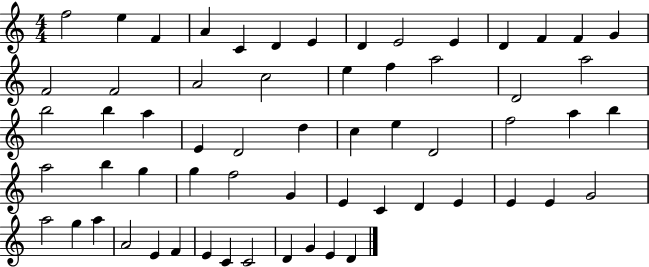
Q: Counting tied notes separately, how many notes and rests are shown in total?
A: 61